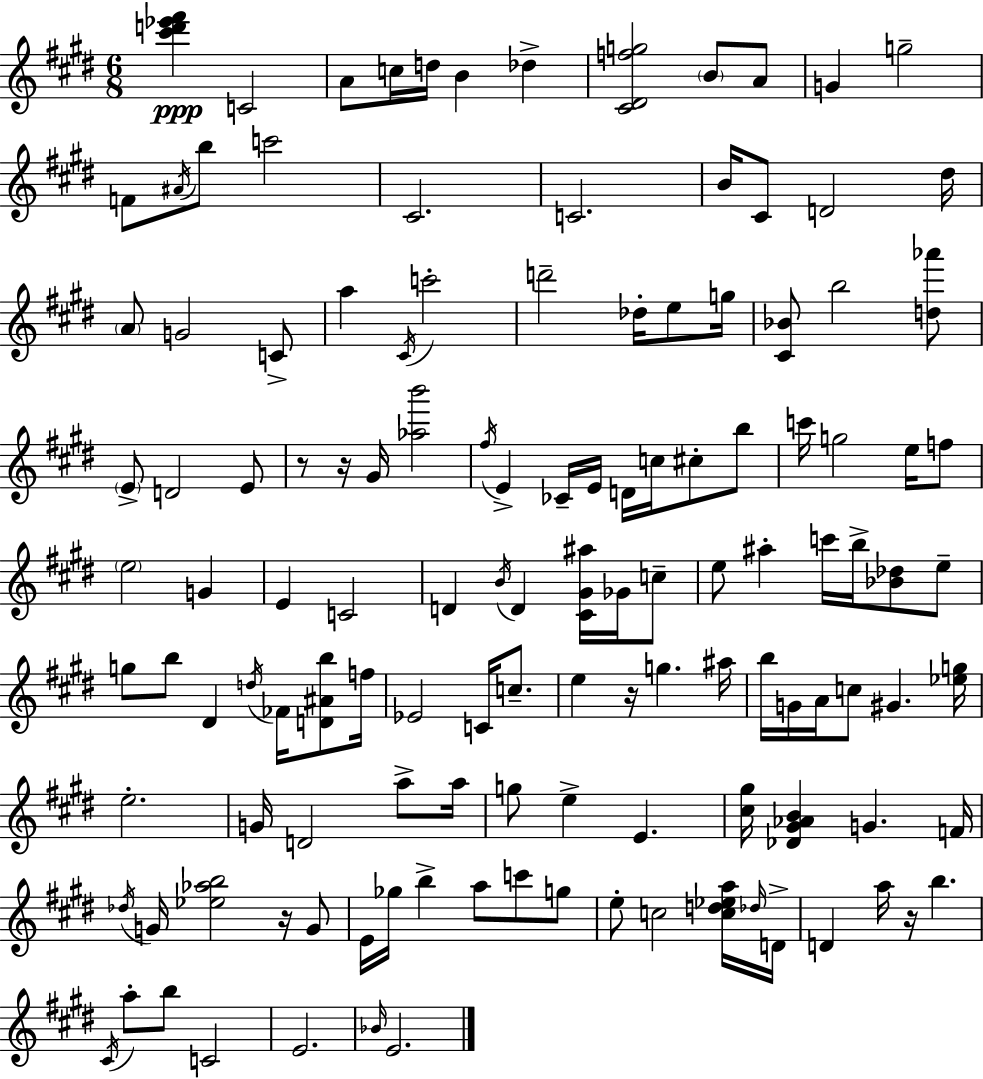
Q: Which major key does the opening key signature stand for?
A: E major